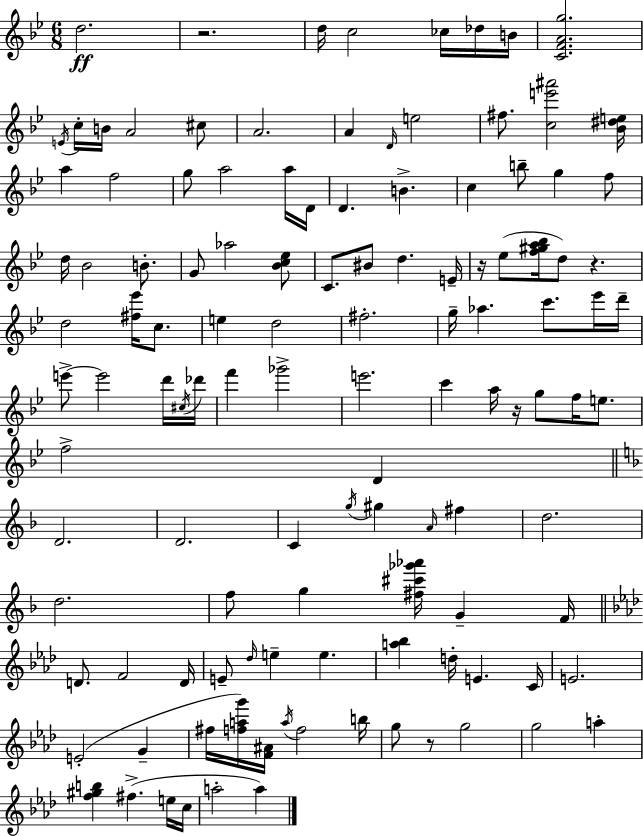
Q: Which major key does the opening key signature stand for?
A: Bb major